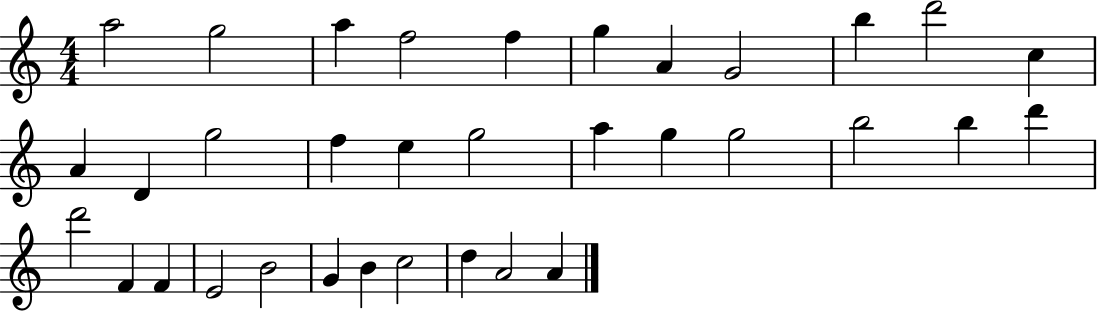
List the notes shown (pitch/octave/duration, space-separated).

A5/h G5/h A5/q F5/h F5/q G5/q A4/q G4/h B5/q D6/h C5/q A4/q D4/q G5/h F5/q E5/q G5/h A5/q G5/q G5/h B5/h B5/q D6/q D6/h F4/q F4/q E4/h B4/h G4/q B4/q C5/h D5/q A4/h A4/q